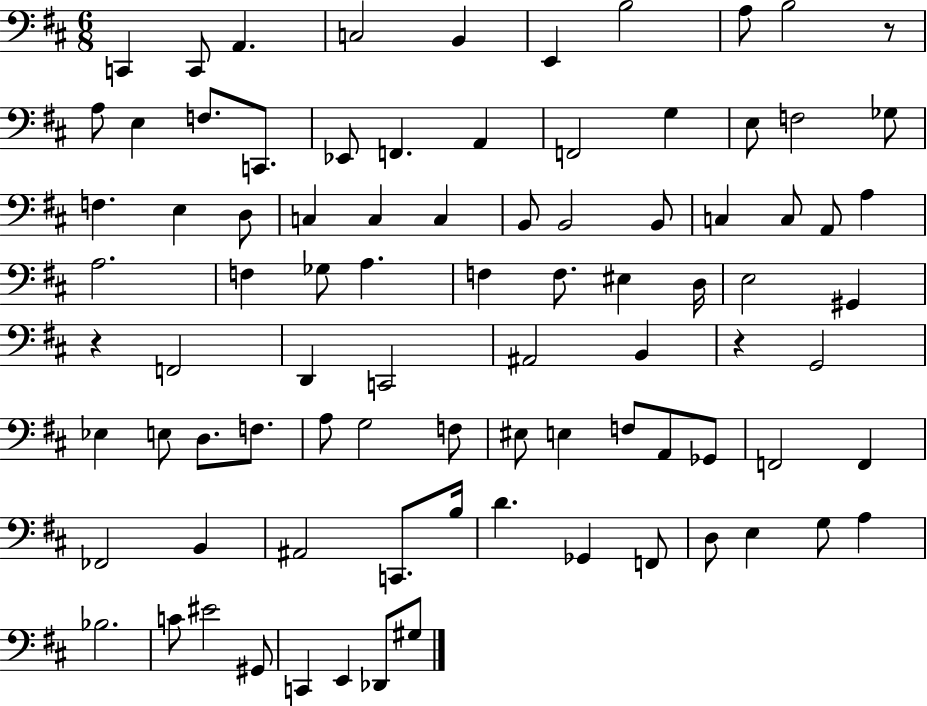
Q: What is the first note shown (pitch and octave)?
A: C2